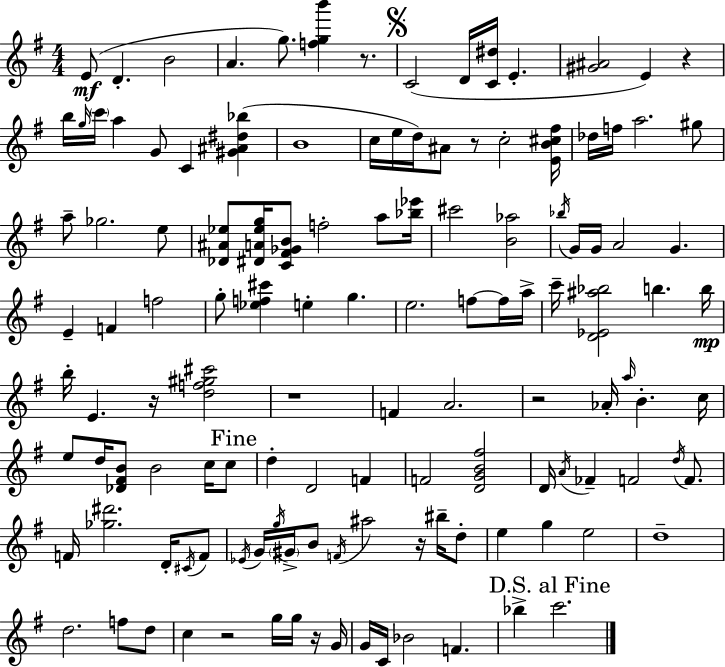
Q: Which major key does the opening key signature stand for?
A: G major